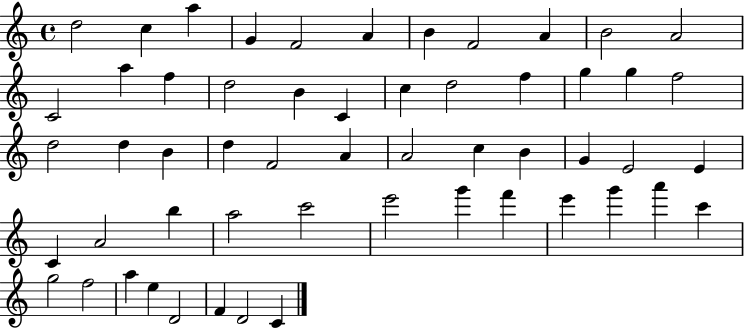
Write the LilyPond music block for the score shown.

{
  \clef treble
  \time 4/4
  \defaultTimeSignature
  \key c \major
  d''2 c''4 a''4 | g'4 f'2 a'4 | b'4 f'2 a'4 | b'2 a'2 | \break c'2 a''4 f''4 | d''2 b'4 c'4 | c''4 d''2 f''4 | g''4 g''4 f''2 | \break d''2 d''4 b'4 | d''4 f'2 a'4 | a'2 c''4 b'4 | g'4 e'2 e'4 | \break c'4 a'2 b''4 | a''2 c'''2 | e'''2 g'''4 f'''4 | e'''4 g'''4 a'''4 c'''4 | \break g''2 f''2 | a''4 e''4 d'2 | f'4 d'2 c'4 | \bar "|."
}